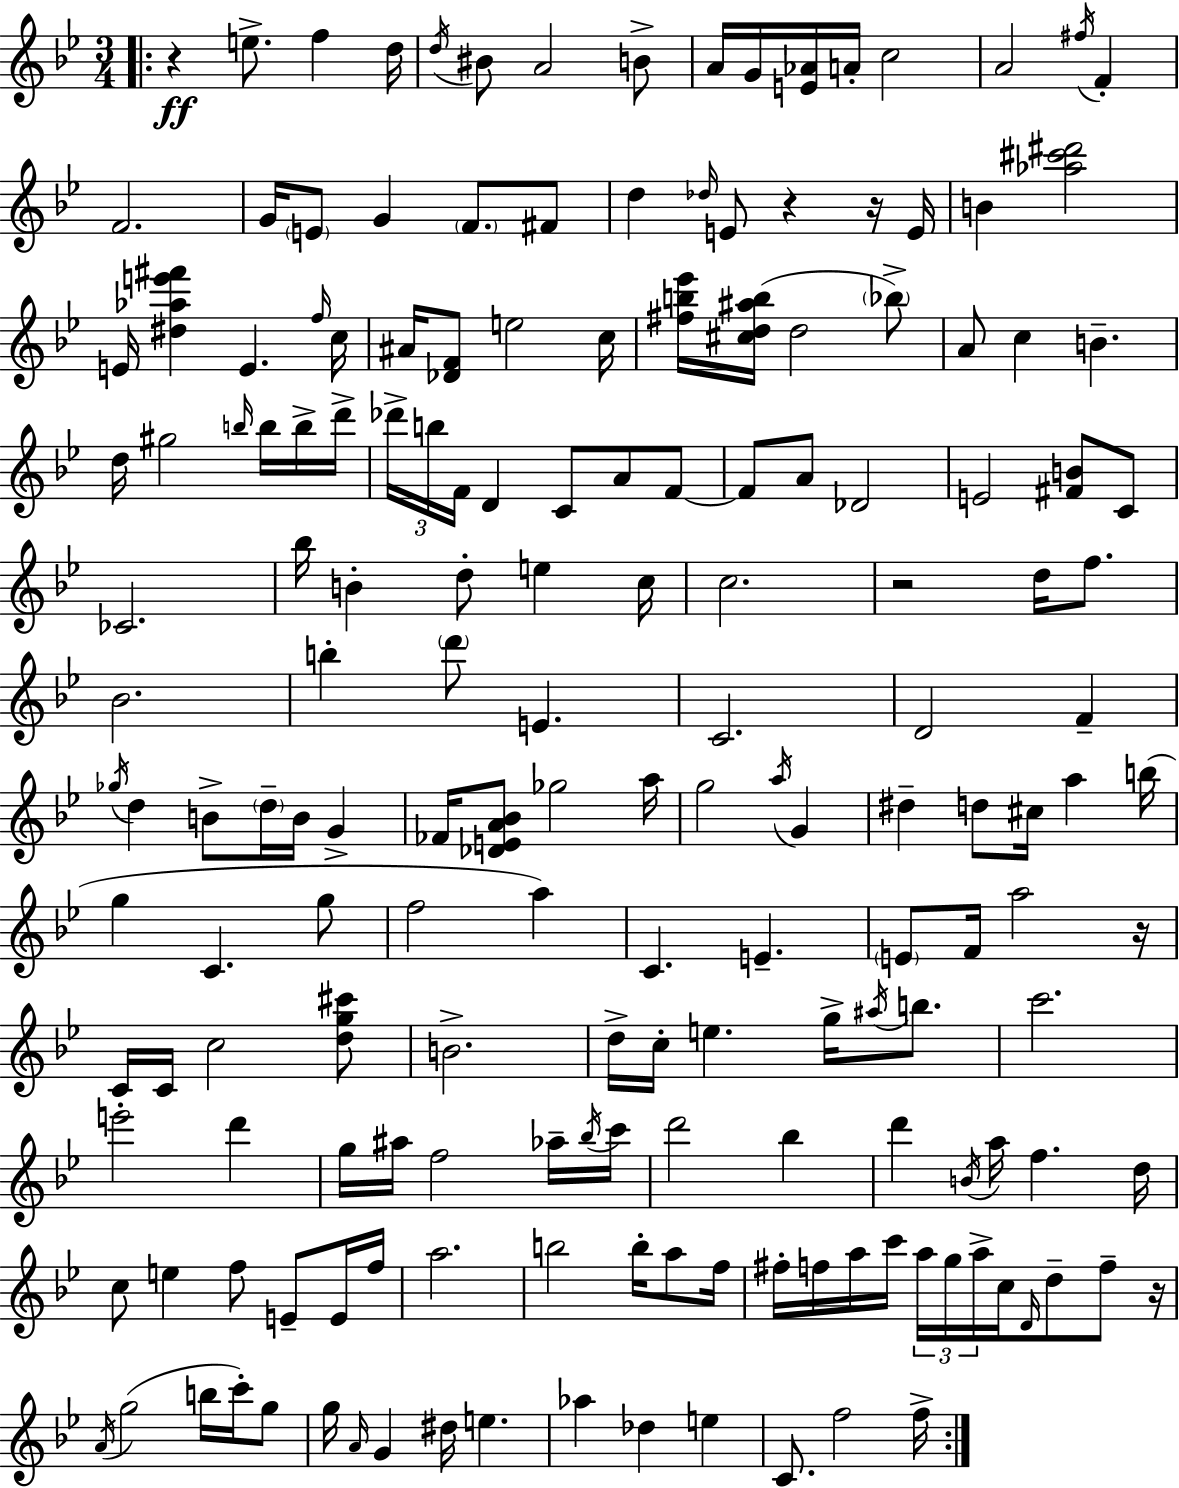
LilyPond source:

{
  \clef treble
  \numericTimeSignature
  \time 3/4
  \key g \minor
  \repeat volta 2 { \bar ".|:" r4\ff e''8.-> f''4 d''16 | \acciaccatura { d''16 } bis'8 a'2 b'8-> | a'16 g'16 <e' aes'>16 a'16-. c''2 | a'2 \acciaccatura { fis''16 } f'4-. | \break f'2. | g'16 \parenthesize e'8 g'4 \parenthesize f'8. fis'8 | d''4 \grace { des''16 } e'8 r4 r16 e'16 | b'4 <aes'' cis''' dis'''>2 | \break e'16 <dis'' aes'' e''' fis'''>4 e'4. \grace { f''16 } c''16 | ais'16 <des' f'>8 e''2 c''16 | <fis'' b'' ees'''>16 <cis'' d'' ais'' b''>16( d''2 \parenthesize bes''8->) | a'8 c''4 b'4.-- | \break d''16 gis''2 \grace { b''16 } b''16 b''16-> d'''16-> | \tuplet 3/2 { des'''16-> b''16 f'16 } d'4 c'8 a'8 f'8~ | f'8 a'8 des'2 | e'2 <fis' b'>8 c'8 | \break ces'2. | bes''16 b'4-. d''8-. e''4 c''16 | c''2. | r2 d''16 f''8. | \break bes'2. | b''4-. \parenthesize d'''8 e'4. | c'2. | d'2 f'4-- | \break \acciaccatura { ges''16 } d''4 b'8-> \parenthesize d''16-- b'16 g'4-> | fes'16 <des' e' a' bes'>8 ges''2 a''16 | g''2 \acciaccatura { a''16 } g'4 | dis''4-- d''8 cis''16 a''4 b''16( | \break g''4 c'4. g''8 | f''2 a''4) | c'4. e'4.-- | \parenthesize e'8 f'16 a''2 r16 | \break c'16 c'16 c''2 <d'' g'' cis'''>8 | b'2.-> | d''16-> c''16-. e''4. g''16-> \acciaccatura { ais''16 } b''8. | c'''2. | \break e'''2-. d'''4 | g''16 ais''16 f''2 aes''16-- \acciaccatura { bes''16 } c'''16 | d'''2 bes''4 | d'''4 \acciaccatura { b'16 } a''16 f''4. d''16 | \break c''8 e''4 f''8 e'8-- e'16 f''16 | a''2. | b''2 b''16-. a''8 f''16 | fis''16-. f''16 a''16 c'''16 \tuplet 3/2 { a''16 g''16 a''16-> } c''16 \grace { d'16 } d''8-- f''8-- r16 | \break \acciaccatura { a'16 } g''2( b''16 c'''16-.) g''8 | g''16 \grace { a'16 } g'4 dis''16 e''4. | aes''4 des''4 e''4 | c'8. f''2 f''16-> | \break }
}